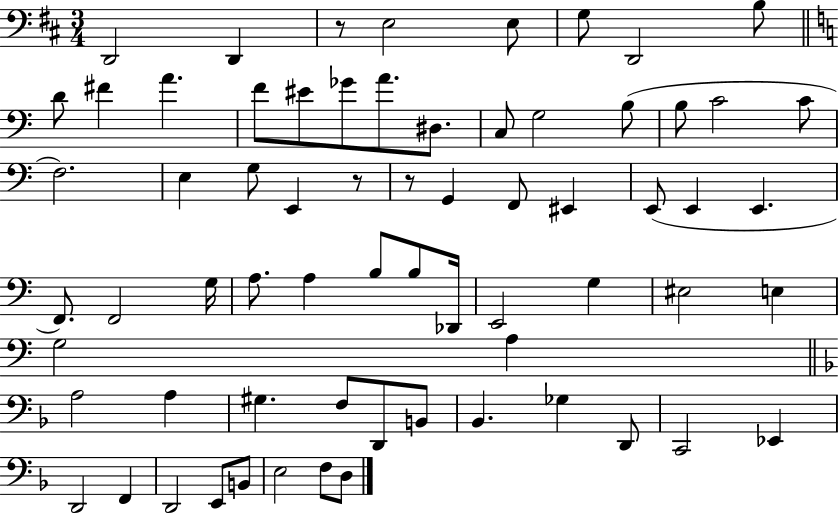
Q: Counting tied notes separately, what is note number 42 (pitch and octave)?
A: E#3